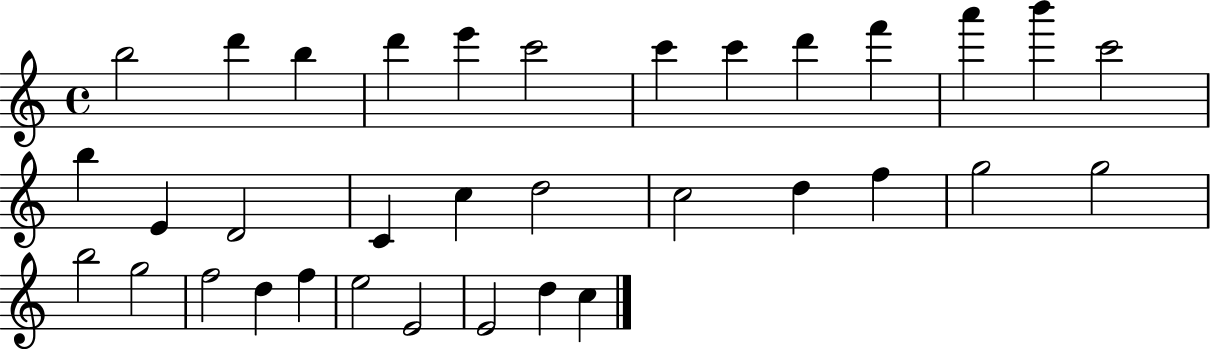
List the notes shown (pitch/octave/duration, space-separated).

B5/h D6/q B5/q D6/q E6/q C6/h C6/q C6/q D6/q F6/q A6/q B6/q C6/h B5/q E4/q D4/h C4/q C5/q D5/h C5/h D5/q F5/q G5/h G5/h B5/h G5/h F5/h D5/q F5/q E5/h E4/h E4/h D5/q C5/q